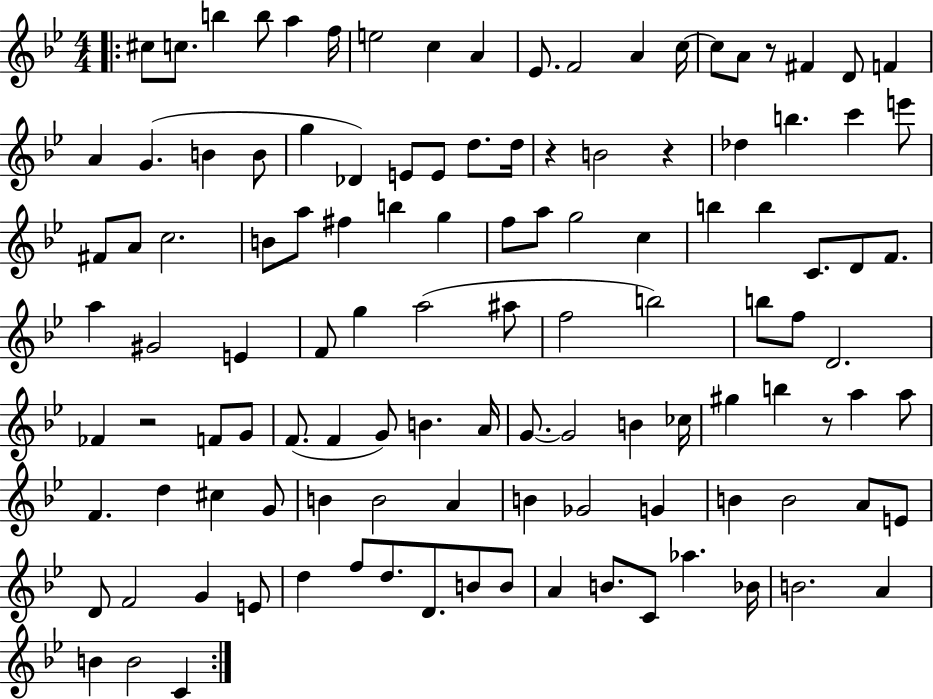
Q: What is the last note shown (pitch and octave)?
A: C4